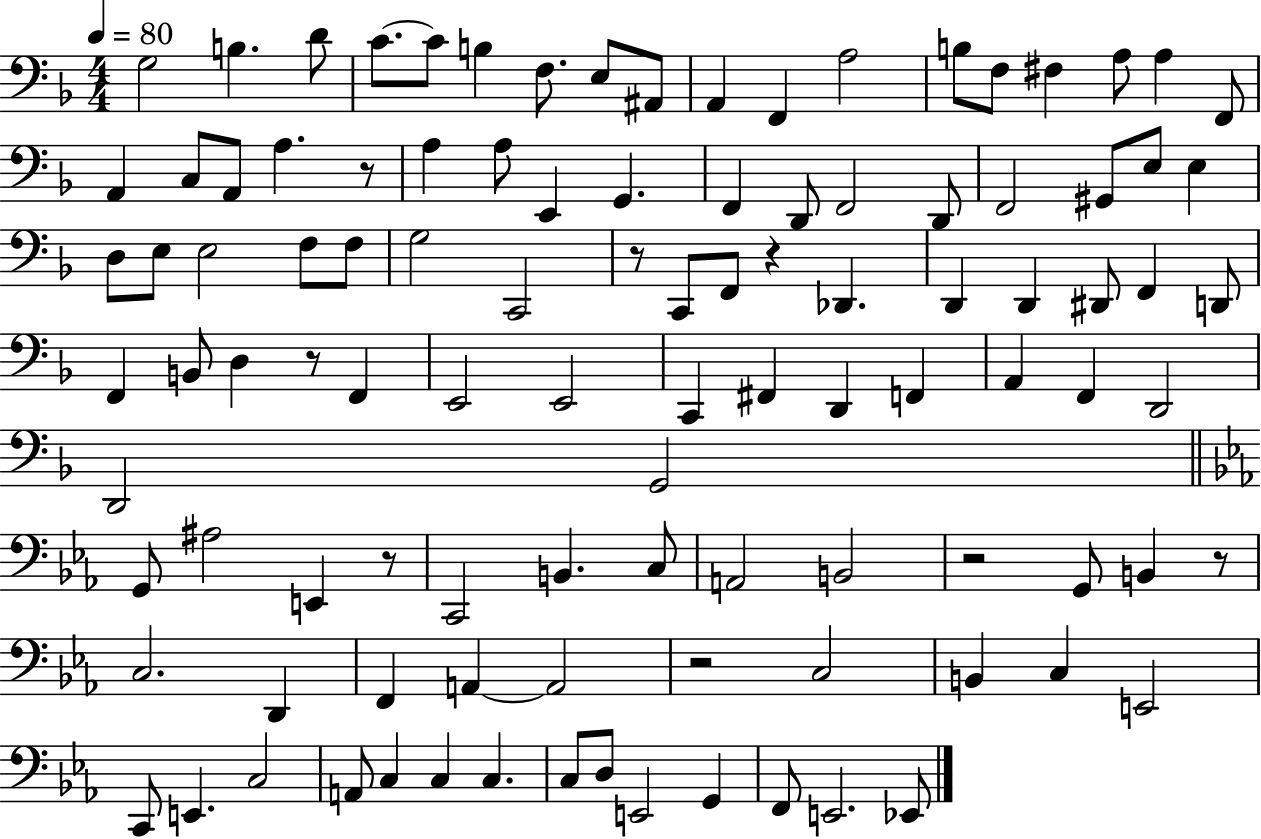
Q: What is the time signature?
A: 4/4